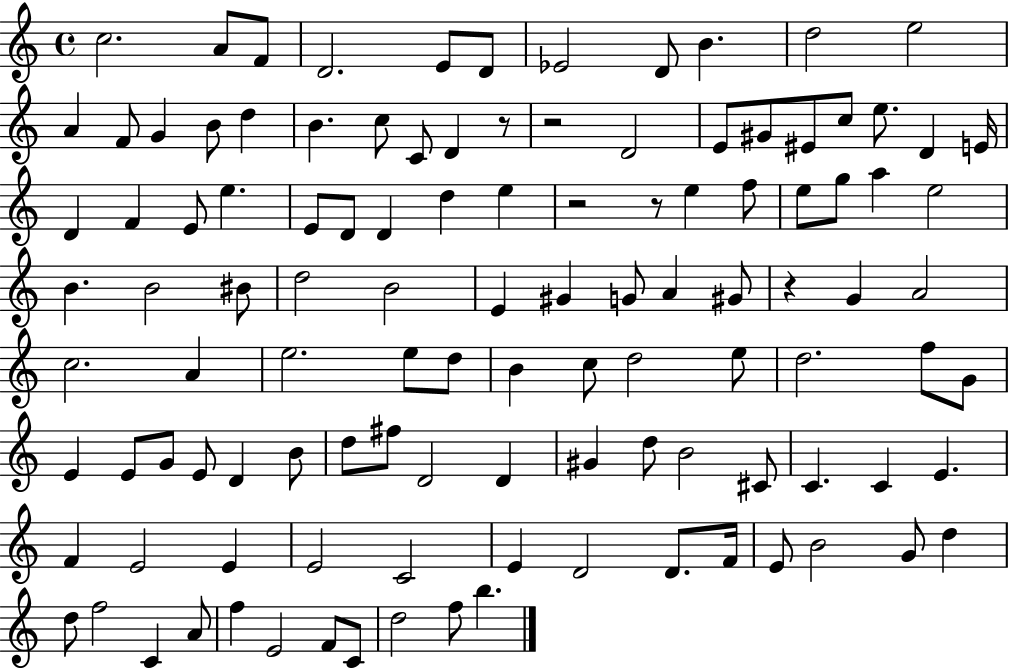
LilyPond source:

{
  \clef treble
  \time 4/4
  \defaultTimeSignature
  \key c \major
  c''2. a'8 f'8 | d'2. e'8 d'8 | ees'2 d'8 b'4. | d''2 e''2 | \break a'4 f'8 g'4 b'8 d''4 | b'4. c''8 c'8 d'4 r8 | r2 d'2 | e'8 gis'8 eis'8 c''8 e''8. d'4 e'16 | \break d'4 f'4 e'8 e''4. | e'8 d'8 d'4 d''4 e''4 | r2 r8 e''4 f''8 | e''8 g''8 a''4 e''2 | \break b'4. b'2 bis'8 | d''2 b'2 | e'4 gis'4 g'8 a'4 gis'8 | r4 g'4 a'2 | \break c''2. a'4 | e''2. e''8 d''8 | b'4 c''8 d''2 e''8 | d''2. f''8 g'8 | \break e'4 e'8 g'8 e'8 d'4 b'8 | d''8 fis''8 d'2 d'4 | gis'4 d''8 b'2 cis'8 | c'4. c'4 e'4. | \break f'4 e'2 e'4 | e'2 c'2 | e'4 d'2 d'8. f'16 | e'8 b'2 g'8 d''4 | \break d''8 f''2 c'4 a'8 | f''4 e'2 f'8 c'8 | d''2 f''8 b''4. | \bar "|."
}